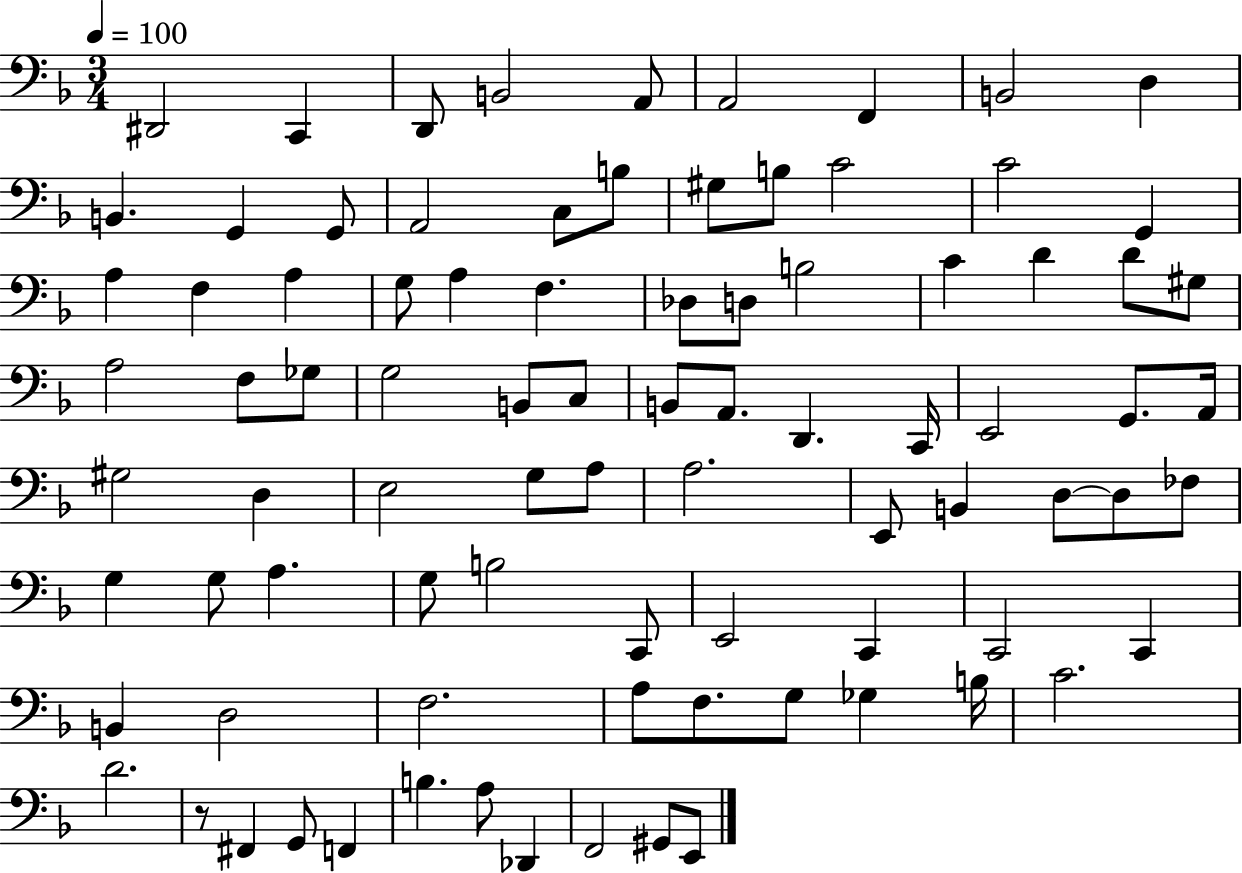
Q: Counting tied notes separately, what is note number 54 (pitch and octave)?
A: B2